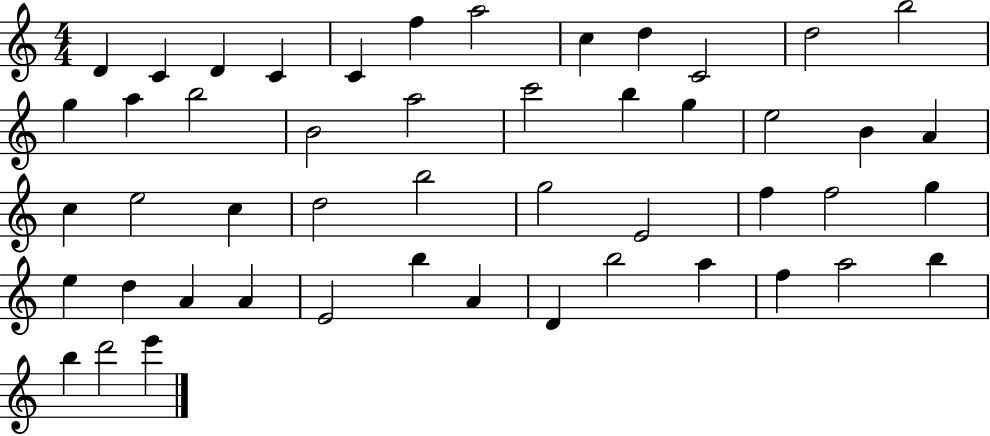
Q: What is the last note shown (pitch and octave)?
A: E6